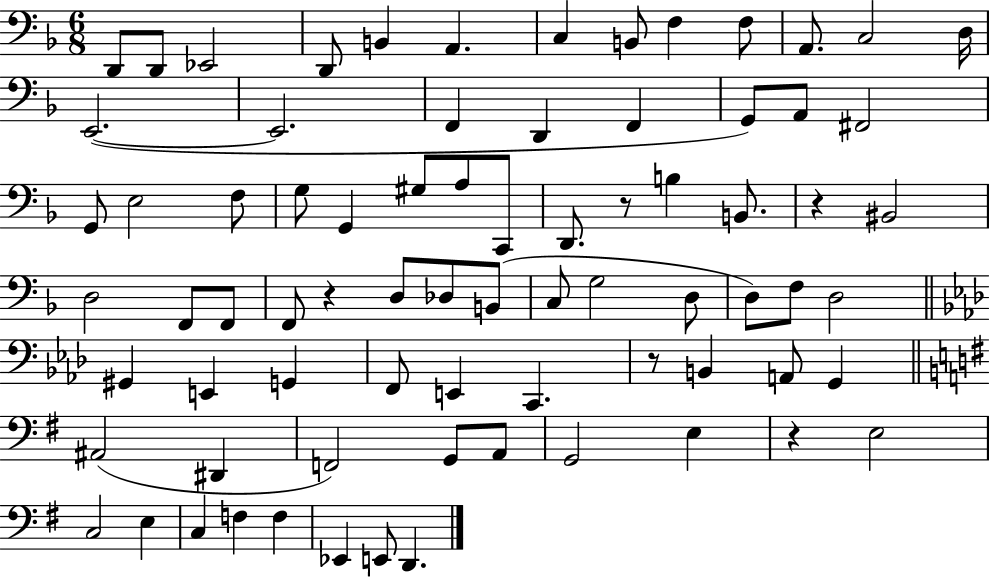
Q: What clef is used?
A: bass